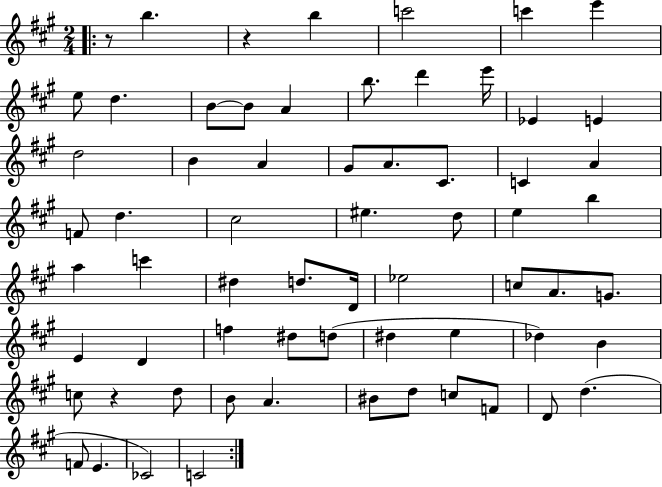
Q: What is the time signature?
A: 2/4